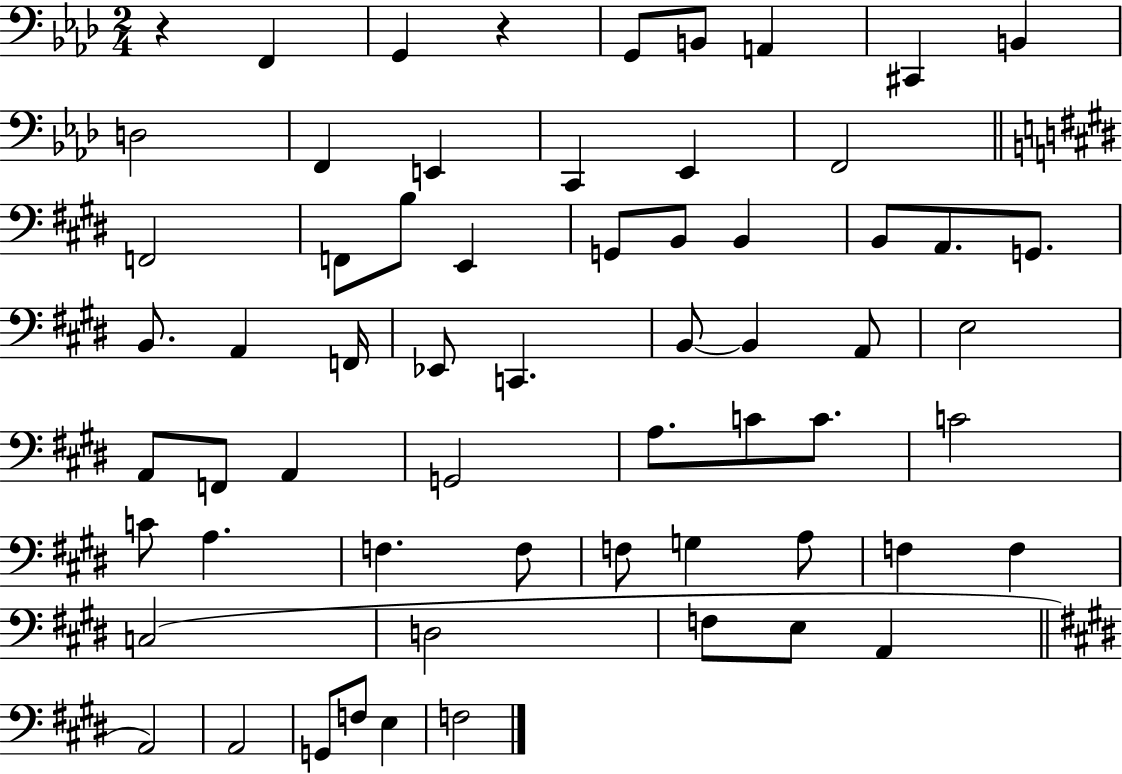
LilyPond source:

{
  \clef bass
  \numericTimeSignature
  \time 2/4
  \key aes \major
  r4 f,4 | g,4 r4 | g,8 b,8 a,4 | cis,4 b,4 | \break d2 | f,4 e,4 | c,4 ees,4 | f,2 | \break \bar "||" \break \key e \major f,2 | f,8 b8 e,4 | g,8 b,8 b,4 | b,8 a,8. g,8. | \break b,8. a,4 f,16 | ees,8 c,4. | b,8~ b,4 a,8 | e2 | \break a,8 f,8 a,4 | g,2 | a8. c'8 c'8. | c'2 | \break c'8 a4. | f4. f8 | f8 g4 a8 | f4 f4 | \break c2( | d2 | f8 e8 a,4 | \bar "||" \break \key e \major a,2) | a,2 | g,8 f8 e4 | f2 | \break \bar "|."
}